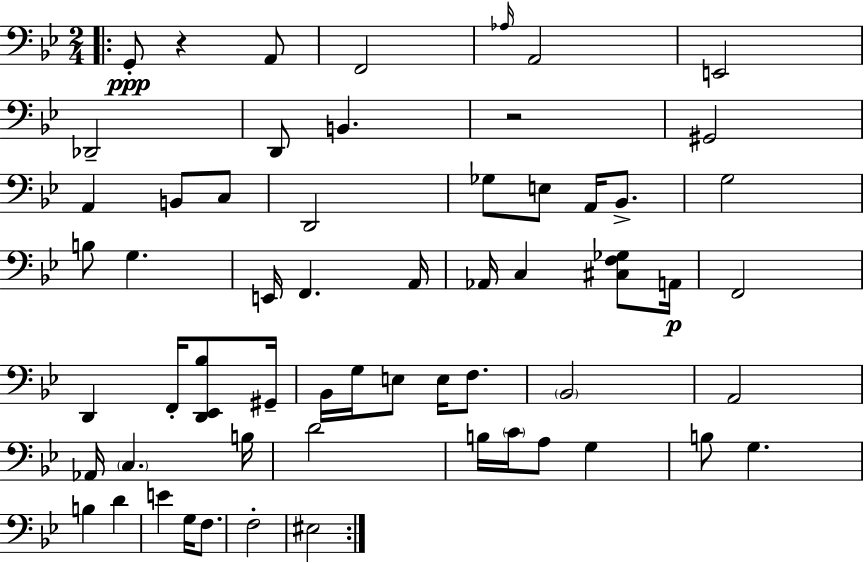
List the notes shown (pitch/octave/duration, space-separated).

G2/e R/q A2/e F2/h {Ab3/s} A2/h E2/h Db2/h D2/e B2/q. R/h G#2/h A2/q B2/e C3/e D2/h Gb3/e E3/e A2/s Bb2/e. G3/h B3/e G3/q. E2/s F2/q. A2/s Ab2/s C3/q [C#3,F3,Gb3]/e A2/s F2/h D2/q F2/s [D2,Eb2,Bb3]/e G#2/s Bb2/s G3/s E3/e E3/s F3/e. Bb2/h A2/h Ab2/s C3/q. B3/s D4/h B3/s C4/s A3/e G3/q B3/e G3/q. B3/q D4/q E4/q G3/s F3/e. F3/h E#3/h